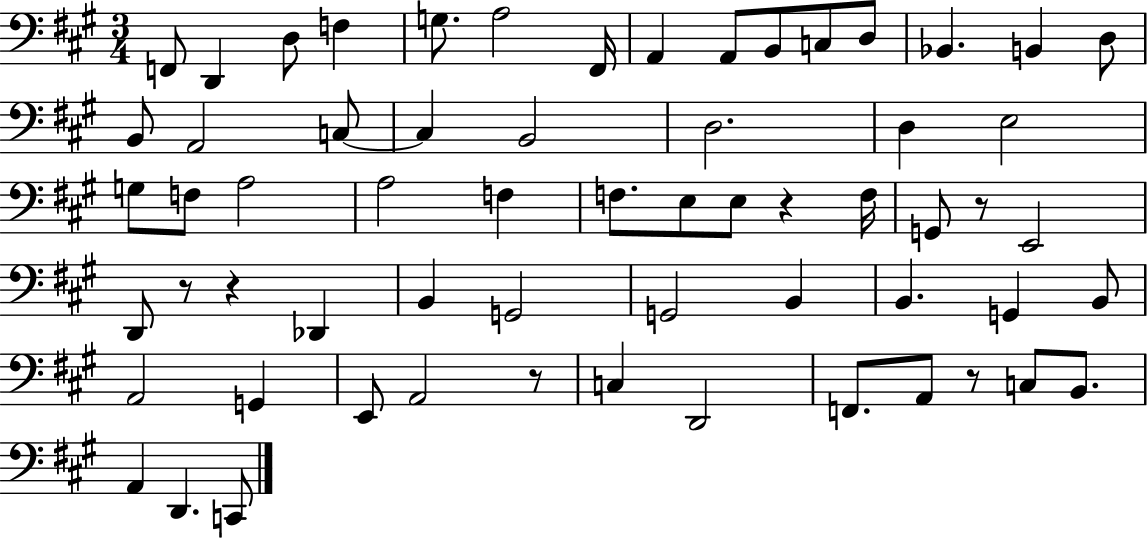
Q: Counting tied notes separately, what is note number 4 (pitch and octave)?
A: F3